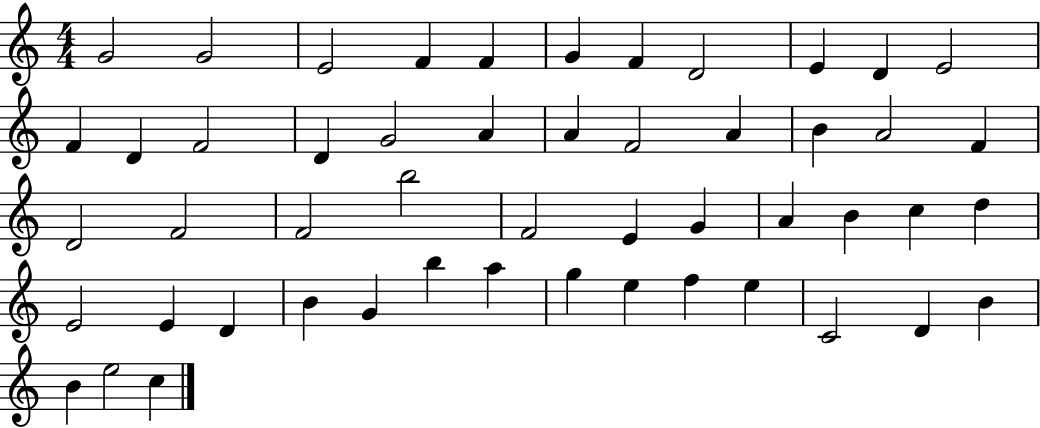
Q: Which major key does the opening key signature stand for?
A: C major